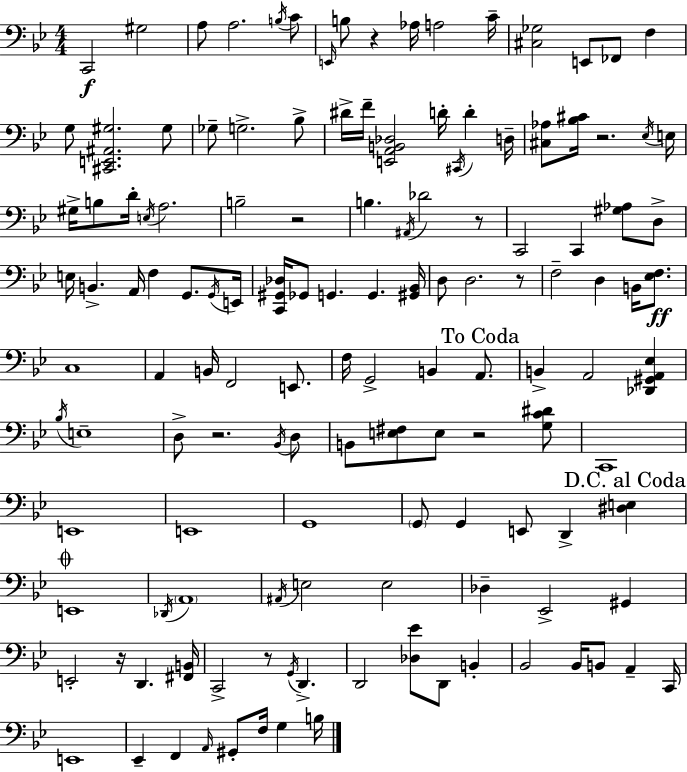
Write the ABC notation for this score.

X:1
T:
M:4/4
L:1/8
K:Gm clef=bass
!f!C,,4 ^G,4 | A, A,6 {/=B,/2} C | {=E,,/2} =B, z2 _A,/2 =A,4 !tenuto!C/2 | [^C,_G,]4 =E,, _F,, =F,2 |
G, [^C,,=E,,^A,,^G,]6 ^G, | !tenuto!_G, !accent!=G,6 !accent!B, | !accent!^D/2 !tenuto!F/2 [=E,,A,,=B,,_D,]4 .=D/2 {/^C,,/2} .=D2 !tenuto!=D,/2 | [^C,_A,] [B,^C]/2 z6 {/E,/2} =E,/2 |
!accent!^G,/2 =B, .D/2 {/=E,/2} A,6 | !tenuto!=B,4 z4 | =B,3 {/^A,,/2} _D4 z | C,,4 C,,2 [^G,_A,] !accent!D, |
=E,/2 !accent!=B,,3 A,,/2 F,2 G,,3/2 {/G,,/2} =E,,/2 | [C,,^G,,_D,]/2 _G,, =G,,3 =G,,3 [^G,,B,,]/2 | D, D,6 z | !tenuto!F,4 D,2 =B,,/2 !ff![E,F,]3/2 |
C,8 | A,,2 =B,,/2 F,,4 =E,,3/2 | F,/2 !accent!G,,4 =B,,2 A,,3/2 "^To Coda"| !accent!=B,,2 A,,4 [_D,,^G,,A,,E,]2 |
{/B,/2} !tenuto!=E,8 | !accent!D, z6 {/B,,/2} D, | =B,, [=E,^F,] =E, z4 [G,C^D] | C,,8 |
=E,,8 | =E,,8 | G,,8 | G,, G,,2 =E,, !accent!D,,2 [^D,=E,]2 "^D.C. al Coda"|
!coda!=E,,8 | {/_D,,/2} A,,8 | {/^A,,/2} =E,4 =E,4 | !tenuto!_D,2 !accent!E,,4 ^G,,2 |
.=E,,4 z/2 D,,3 [^F,,=B,,]/2 | !accent!C,,4 z {/G,,/2} !accent!D,,3 | D,,4 [_D,E] =D,, .=B,,2 | B,,4 B,,/2 =B,, !tenuto!A,,2 C,,/2 |
=E,,8 | !tenuto!E,,2 F,,2 {A,,/2} .^G,, F,/2 =G,2 =B,/2 |]